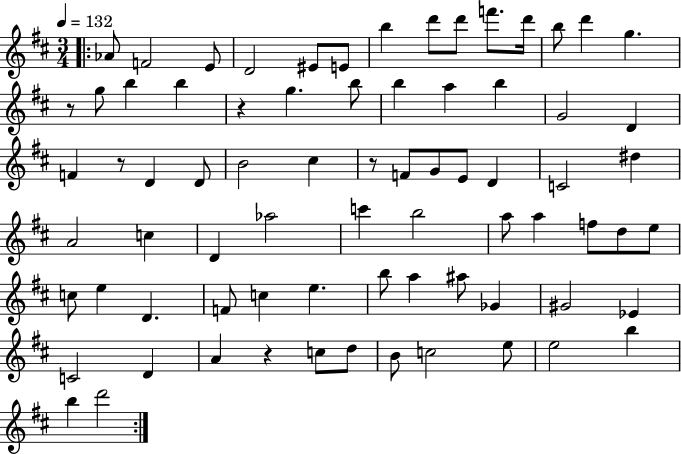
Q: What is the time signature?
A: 3/4